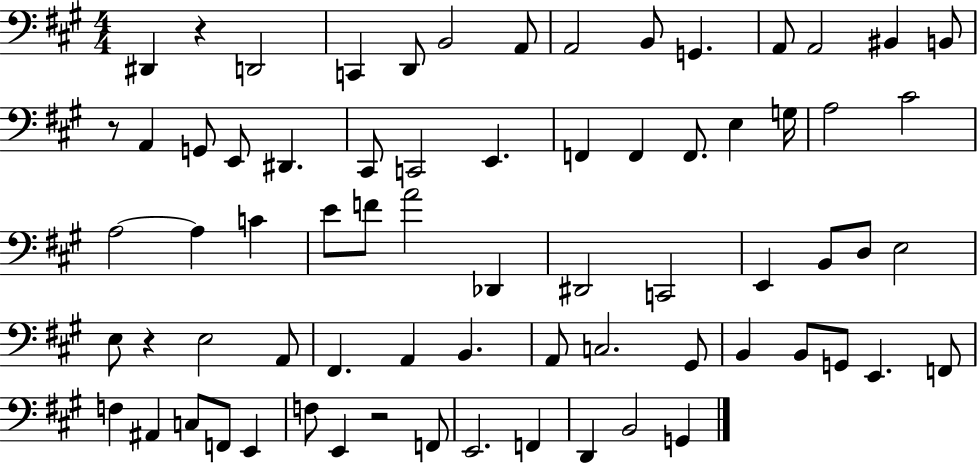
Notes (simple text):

D#2/q R/q D2/h C2/q D2/e B2/h A2/e A2/h B2/e G2/q. A2/e A2/h B#2/q B2/e R/e A2/q G2/e E2/e D#2/q. C#2/e C2/h E2/q. F2/q F2/q F2/e. E3/q G3/s A3/h C#4/h A3/h A3/q C4/q E4/e F4/e A4/h Db2/q D#2/h C2/h E2/q B2/e D3/e E3/h E3/e R/q E3/h A2/e F#2/q. A2/q B2/q. A2/e C3/h. G#2/e B2/q B2/e G2/e E2/q. F2/e F3/q A#2/q C3/e F2/e E2/q F3/e E2/q R/h F2/e E2/h. F2/q D2/q B2/h G2/q